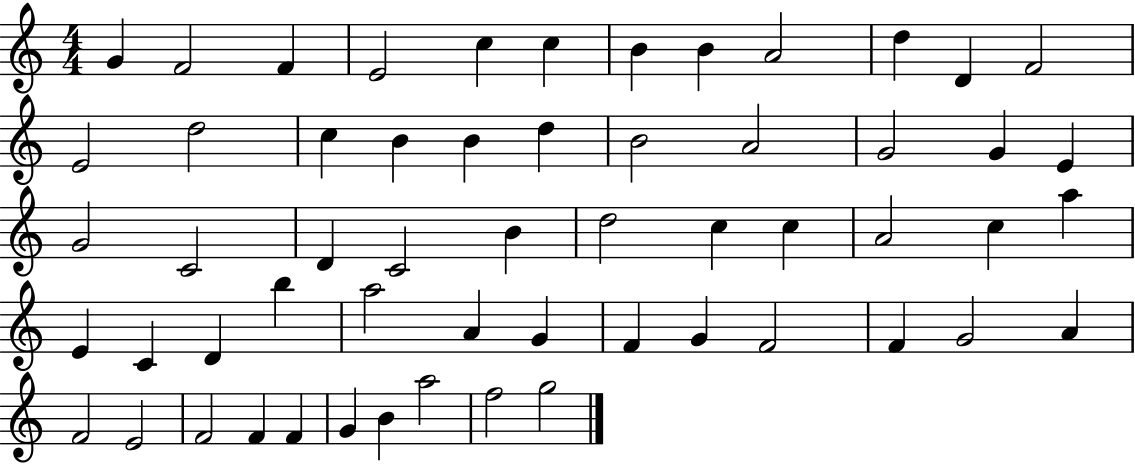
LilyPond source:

{
  \clef treble
  \numericTimeSignature
  \time 4/4
  \key c \major
  g'4 f'2 f'4 | e'2 c''4 c''4 | b'4 b'4 a'2 | d''4 d'4 f'2 | \break e'2 d''2 | c''4 b'4 b'4 d''4 | b'2 a'2 | g'2 g'4 e'4 | \break g'2 c'2 | d'4 c'2 b'4 | d''2 c''4 c''4 | a'2 c''4 a''4 | \break e'4 c'4 d'4 b''4 | a''2 a'4 g'4 | f'4 g'4 f'2 | f'4 g'2 a'4 | \break f'2 e'2 | f'2 f'4 f'4 | g'4 b'4 a''2 | f''2 g''2 | \break \bar "|."
}